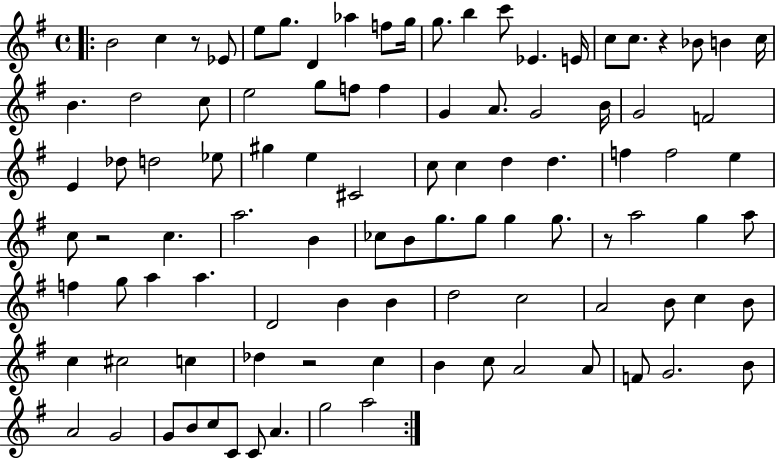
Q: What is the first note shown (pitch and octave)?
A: B4